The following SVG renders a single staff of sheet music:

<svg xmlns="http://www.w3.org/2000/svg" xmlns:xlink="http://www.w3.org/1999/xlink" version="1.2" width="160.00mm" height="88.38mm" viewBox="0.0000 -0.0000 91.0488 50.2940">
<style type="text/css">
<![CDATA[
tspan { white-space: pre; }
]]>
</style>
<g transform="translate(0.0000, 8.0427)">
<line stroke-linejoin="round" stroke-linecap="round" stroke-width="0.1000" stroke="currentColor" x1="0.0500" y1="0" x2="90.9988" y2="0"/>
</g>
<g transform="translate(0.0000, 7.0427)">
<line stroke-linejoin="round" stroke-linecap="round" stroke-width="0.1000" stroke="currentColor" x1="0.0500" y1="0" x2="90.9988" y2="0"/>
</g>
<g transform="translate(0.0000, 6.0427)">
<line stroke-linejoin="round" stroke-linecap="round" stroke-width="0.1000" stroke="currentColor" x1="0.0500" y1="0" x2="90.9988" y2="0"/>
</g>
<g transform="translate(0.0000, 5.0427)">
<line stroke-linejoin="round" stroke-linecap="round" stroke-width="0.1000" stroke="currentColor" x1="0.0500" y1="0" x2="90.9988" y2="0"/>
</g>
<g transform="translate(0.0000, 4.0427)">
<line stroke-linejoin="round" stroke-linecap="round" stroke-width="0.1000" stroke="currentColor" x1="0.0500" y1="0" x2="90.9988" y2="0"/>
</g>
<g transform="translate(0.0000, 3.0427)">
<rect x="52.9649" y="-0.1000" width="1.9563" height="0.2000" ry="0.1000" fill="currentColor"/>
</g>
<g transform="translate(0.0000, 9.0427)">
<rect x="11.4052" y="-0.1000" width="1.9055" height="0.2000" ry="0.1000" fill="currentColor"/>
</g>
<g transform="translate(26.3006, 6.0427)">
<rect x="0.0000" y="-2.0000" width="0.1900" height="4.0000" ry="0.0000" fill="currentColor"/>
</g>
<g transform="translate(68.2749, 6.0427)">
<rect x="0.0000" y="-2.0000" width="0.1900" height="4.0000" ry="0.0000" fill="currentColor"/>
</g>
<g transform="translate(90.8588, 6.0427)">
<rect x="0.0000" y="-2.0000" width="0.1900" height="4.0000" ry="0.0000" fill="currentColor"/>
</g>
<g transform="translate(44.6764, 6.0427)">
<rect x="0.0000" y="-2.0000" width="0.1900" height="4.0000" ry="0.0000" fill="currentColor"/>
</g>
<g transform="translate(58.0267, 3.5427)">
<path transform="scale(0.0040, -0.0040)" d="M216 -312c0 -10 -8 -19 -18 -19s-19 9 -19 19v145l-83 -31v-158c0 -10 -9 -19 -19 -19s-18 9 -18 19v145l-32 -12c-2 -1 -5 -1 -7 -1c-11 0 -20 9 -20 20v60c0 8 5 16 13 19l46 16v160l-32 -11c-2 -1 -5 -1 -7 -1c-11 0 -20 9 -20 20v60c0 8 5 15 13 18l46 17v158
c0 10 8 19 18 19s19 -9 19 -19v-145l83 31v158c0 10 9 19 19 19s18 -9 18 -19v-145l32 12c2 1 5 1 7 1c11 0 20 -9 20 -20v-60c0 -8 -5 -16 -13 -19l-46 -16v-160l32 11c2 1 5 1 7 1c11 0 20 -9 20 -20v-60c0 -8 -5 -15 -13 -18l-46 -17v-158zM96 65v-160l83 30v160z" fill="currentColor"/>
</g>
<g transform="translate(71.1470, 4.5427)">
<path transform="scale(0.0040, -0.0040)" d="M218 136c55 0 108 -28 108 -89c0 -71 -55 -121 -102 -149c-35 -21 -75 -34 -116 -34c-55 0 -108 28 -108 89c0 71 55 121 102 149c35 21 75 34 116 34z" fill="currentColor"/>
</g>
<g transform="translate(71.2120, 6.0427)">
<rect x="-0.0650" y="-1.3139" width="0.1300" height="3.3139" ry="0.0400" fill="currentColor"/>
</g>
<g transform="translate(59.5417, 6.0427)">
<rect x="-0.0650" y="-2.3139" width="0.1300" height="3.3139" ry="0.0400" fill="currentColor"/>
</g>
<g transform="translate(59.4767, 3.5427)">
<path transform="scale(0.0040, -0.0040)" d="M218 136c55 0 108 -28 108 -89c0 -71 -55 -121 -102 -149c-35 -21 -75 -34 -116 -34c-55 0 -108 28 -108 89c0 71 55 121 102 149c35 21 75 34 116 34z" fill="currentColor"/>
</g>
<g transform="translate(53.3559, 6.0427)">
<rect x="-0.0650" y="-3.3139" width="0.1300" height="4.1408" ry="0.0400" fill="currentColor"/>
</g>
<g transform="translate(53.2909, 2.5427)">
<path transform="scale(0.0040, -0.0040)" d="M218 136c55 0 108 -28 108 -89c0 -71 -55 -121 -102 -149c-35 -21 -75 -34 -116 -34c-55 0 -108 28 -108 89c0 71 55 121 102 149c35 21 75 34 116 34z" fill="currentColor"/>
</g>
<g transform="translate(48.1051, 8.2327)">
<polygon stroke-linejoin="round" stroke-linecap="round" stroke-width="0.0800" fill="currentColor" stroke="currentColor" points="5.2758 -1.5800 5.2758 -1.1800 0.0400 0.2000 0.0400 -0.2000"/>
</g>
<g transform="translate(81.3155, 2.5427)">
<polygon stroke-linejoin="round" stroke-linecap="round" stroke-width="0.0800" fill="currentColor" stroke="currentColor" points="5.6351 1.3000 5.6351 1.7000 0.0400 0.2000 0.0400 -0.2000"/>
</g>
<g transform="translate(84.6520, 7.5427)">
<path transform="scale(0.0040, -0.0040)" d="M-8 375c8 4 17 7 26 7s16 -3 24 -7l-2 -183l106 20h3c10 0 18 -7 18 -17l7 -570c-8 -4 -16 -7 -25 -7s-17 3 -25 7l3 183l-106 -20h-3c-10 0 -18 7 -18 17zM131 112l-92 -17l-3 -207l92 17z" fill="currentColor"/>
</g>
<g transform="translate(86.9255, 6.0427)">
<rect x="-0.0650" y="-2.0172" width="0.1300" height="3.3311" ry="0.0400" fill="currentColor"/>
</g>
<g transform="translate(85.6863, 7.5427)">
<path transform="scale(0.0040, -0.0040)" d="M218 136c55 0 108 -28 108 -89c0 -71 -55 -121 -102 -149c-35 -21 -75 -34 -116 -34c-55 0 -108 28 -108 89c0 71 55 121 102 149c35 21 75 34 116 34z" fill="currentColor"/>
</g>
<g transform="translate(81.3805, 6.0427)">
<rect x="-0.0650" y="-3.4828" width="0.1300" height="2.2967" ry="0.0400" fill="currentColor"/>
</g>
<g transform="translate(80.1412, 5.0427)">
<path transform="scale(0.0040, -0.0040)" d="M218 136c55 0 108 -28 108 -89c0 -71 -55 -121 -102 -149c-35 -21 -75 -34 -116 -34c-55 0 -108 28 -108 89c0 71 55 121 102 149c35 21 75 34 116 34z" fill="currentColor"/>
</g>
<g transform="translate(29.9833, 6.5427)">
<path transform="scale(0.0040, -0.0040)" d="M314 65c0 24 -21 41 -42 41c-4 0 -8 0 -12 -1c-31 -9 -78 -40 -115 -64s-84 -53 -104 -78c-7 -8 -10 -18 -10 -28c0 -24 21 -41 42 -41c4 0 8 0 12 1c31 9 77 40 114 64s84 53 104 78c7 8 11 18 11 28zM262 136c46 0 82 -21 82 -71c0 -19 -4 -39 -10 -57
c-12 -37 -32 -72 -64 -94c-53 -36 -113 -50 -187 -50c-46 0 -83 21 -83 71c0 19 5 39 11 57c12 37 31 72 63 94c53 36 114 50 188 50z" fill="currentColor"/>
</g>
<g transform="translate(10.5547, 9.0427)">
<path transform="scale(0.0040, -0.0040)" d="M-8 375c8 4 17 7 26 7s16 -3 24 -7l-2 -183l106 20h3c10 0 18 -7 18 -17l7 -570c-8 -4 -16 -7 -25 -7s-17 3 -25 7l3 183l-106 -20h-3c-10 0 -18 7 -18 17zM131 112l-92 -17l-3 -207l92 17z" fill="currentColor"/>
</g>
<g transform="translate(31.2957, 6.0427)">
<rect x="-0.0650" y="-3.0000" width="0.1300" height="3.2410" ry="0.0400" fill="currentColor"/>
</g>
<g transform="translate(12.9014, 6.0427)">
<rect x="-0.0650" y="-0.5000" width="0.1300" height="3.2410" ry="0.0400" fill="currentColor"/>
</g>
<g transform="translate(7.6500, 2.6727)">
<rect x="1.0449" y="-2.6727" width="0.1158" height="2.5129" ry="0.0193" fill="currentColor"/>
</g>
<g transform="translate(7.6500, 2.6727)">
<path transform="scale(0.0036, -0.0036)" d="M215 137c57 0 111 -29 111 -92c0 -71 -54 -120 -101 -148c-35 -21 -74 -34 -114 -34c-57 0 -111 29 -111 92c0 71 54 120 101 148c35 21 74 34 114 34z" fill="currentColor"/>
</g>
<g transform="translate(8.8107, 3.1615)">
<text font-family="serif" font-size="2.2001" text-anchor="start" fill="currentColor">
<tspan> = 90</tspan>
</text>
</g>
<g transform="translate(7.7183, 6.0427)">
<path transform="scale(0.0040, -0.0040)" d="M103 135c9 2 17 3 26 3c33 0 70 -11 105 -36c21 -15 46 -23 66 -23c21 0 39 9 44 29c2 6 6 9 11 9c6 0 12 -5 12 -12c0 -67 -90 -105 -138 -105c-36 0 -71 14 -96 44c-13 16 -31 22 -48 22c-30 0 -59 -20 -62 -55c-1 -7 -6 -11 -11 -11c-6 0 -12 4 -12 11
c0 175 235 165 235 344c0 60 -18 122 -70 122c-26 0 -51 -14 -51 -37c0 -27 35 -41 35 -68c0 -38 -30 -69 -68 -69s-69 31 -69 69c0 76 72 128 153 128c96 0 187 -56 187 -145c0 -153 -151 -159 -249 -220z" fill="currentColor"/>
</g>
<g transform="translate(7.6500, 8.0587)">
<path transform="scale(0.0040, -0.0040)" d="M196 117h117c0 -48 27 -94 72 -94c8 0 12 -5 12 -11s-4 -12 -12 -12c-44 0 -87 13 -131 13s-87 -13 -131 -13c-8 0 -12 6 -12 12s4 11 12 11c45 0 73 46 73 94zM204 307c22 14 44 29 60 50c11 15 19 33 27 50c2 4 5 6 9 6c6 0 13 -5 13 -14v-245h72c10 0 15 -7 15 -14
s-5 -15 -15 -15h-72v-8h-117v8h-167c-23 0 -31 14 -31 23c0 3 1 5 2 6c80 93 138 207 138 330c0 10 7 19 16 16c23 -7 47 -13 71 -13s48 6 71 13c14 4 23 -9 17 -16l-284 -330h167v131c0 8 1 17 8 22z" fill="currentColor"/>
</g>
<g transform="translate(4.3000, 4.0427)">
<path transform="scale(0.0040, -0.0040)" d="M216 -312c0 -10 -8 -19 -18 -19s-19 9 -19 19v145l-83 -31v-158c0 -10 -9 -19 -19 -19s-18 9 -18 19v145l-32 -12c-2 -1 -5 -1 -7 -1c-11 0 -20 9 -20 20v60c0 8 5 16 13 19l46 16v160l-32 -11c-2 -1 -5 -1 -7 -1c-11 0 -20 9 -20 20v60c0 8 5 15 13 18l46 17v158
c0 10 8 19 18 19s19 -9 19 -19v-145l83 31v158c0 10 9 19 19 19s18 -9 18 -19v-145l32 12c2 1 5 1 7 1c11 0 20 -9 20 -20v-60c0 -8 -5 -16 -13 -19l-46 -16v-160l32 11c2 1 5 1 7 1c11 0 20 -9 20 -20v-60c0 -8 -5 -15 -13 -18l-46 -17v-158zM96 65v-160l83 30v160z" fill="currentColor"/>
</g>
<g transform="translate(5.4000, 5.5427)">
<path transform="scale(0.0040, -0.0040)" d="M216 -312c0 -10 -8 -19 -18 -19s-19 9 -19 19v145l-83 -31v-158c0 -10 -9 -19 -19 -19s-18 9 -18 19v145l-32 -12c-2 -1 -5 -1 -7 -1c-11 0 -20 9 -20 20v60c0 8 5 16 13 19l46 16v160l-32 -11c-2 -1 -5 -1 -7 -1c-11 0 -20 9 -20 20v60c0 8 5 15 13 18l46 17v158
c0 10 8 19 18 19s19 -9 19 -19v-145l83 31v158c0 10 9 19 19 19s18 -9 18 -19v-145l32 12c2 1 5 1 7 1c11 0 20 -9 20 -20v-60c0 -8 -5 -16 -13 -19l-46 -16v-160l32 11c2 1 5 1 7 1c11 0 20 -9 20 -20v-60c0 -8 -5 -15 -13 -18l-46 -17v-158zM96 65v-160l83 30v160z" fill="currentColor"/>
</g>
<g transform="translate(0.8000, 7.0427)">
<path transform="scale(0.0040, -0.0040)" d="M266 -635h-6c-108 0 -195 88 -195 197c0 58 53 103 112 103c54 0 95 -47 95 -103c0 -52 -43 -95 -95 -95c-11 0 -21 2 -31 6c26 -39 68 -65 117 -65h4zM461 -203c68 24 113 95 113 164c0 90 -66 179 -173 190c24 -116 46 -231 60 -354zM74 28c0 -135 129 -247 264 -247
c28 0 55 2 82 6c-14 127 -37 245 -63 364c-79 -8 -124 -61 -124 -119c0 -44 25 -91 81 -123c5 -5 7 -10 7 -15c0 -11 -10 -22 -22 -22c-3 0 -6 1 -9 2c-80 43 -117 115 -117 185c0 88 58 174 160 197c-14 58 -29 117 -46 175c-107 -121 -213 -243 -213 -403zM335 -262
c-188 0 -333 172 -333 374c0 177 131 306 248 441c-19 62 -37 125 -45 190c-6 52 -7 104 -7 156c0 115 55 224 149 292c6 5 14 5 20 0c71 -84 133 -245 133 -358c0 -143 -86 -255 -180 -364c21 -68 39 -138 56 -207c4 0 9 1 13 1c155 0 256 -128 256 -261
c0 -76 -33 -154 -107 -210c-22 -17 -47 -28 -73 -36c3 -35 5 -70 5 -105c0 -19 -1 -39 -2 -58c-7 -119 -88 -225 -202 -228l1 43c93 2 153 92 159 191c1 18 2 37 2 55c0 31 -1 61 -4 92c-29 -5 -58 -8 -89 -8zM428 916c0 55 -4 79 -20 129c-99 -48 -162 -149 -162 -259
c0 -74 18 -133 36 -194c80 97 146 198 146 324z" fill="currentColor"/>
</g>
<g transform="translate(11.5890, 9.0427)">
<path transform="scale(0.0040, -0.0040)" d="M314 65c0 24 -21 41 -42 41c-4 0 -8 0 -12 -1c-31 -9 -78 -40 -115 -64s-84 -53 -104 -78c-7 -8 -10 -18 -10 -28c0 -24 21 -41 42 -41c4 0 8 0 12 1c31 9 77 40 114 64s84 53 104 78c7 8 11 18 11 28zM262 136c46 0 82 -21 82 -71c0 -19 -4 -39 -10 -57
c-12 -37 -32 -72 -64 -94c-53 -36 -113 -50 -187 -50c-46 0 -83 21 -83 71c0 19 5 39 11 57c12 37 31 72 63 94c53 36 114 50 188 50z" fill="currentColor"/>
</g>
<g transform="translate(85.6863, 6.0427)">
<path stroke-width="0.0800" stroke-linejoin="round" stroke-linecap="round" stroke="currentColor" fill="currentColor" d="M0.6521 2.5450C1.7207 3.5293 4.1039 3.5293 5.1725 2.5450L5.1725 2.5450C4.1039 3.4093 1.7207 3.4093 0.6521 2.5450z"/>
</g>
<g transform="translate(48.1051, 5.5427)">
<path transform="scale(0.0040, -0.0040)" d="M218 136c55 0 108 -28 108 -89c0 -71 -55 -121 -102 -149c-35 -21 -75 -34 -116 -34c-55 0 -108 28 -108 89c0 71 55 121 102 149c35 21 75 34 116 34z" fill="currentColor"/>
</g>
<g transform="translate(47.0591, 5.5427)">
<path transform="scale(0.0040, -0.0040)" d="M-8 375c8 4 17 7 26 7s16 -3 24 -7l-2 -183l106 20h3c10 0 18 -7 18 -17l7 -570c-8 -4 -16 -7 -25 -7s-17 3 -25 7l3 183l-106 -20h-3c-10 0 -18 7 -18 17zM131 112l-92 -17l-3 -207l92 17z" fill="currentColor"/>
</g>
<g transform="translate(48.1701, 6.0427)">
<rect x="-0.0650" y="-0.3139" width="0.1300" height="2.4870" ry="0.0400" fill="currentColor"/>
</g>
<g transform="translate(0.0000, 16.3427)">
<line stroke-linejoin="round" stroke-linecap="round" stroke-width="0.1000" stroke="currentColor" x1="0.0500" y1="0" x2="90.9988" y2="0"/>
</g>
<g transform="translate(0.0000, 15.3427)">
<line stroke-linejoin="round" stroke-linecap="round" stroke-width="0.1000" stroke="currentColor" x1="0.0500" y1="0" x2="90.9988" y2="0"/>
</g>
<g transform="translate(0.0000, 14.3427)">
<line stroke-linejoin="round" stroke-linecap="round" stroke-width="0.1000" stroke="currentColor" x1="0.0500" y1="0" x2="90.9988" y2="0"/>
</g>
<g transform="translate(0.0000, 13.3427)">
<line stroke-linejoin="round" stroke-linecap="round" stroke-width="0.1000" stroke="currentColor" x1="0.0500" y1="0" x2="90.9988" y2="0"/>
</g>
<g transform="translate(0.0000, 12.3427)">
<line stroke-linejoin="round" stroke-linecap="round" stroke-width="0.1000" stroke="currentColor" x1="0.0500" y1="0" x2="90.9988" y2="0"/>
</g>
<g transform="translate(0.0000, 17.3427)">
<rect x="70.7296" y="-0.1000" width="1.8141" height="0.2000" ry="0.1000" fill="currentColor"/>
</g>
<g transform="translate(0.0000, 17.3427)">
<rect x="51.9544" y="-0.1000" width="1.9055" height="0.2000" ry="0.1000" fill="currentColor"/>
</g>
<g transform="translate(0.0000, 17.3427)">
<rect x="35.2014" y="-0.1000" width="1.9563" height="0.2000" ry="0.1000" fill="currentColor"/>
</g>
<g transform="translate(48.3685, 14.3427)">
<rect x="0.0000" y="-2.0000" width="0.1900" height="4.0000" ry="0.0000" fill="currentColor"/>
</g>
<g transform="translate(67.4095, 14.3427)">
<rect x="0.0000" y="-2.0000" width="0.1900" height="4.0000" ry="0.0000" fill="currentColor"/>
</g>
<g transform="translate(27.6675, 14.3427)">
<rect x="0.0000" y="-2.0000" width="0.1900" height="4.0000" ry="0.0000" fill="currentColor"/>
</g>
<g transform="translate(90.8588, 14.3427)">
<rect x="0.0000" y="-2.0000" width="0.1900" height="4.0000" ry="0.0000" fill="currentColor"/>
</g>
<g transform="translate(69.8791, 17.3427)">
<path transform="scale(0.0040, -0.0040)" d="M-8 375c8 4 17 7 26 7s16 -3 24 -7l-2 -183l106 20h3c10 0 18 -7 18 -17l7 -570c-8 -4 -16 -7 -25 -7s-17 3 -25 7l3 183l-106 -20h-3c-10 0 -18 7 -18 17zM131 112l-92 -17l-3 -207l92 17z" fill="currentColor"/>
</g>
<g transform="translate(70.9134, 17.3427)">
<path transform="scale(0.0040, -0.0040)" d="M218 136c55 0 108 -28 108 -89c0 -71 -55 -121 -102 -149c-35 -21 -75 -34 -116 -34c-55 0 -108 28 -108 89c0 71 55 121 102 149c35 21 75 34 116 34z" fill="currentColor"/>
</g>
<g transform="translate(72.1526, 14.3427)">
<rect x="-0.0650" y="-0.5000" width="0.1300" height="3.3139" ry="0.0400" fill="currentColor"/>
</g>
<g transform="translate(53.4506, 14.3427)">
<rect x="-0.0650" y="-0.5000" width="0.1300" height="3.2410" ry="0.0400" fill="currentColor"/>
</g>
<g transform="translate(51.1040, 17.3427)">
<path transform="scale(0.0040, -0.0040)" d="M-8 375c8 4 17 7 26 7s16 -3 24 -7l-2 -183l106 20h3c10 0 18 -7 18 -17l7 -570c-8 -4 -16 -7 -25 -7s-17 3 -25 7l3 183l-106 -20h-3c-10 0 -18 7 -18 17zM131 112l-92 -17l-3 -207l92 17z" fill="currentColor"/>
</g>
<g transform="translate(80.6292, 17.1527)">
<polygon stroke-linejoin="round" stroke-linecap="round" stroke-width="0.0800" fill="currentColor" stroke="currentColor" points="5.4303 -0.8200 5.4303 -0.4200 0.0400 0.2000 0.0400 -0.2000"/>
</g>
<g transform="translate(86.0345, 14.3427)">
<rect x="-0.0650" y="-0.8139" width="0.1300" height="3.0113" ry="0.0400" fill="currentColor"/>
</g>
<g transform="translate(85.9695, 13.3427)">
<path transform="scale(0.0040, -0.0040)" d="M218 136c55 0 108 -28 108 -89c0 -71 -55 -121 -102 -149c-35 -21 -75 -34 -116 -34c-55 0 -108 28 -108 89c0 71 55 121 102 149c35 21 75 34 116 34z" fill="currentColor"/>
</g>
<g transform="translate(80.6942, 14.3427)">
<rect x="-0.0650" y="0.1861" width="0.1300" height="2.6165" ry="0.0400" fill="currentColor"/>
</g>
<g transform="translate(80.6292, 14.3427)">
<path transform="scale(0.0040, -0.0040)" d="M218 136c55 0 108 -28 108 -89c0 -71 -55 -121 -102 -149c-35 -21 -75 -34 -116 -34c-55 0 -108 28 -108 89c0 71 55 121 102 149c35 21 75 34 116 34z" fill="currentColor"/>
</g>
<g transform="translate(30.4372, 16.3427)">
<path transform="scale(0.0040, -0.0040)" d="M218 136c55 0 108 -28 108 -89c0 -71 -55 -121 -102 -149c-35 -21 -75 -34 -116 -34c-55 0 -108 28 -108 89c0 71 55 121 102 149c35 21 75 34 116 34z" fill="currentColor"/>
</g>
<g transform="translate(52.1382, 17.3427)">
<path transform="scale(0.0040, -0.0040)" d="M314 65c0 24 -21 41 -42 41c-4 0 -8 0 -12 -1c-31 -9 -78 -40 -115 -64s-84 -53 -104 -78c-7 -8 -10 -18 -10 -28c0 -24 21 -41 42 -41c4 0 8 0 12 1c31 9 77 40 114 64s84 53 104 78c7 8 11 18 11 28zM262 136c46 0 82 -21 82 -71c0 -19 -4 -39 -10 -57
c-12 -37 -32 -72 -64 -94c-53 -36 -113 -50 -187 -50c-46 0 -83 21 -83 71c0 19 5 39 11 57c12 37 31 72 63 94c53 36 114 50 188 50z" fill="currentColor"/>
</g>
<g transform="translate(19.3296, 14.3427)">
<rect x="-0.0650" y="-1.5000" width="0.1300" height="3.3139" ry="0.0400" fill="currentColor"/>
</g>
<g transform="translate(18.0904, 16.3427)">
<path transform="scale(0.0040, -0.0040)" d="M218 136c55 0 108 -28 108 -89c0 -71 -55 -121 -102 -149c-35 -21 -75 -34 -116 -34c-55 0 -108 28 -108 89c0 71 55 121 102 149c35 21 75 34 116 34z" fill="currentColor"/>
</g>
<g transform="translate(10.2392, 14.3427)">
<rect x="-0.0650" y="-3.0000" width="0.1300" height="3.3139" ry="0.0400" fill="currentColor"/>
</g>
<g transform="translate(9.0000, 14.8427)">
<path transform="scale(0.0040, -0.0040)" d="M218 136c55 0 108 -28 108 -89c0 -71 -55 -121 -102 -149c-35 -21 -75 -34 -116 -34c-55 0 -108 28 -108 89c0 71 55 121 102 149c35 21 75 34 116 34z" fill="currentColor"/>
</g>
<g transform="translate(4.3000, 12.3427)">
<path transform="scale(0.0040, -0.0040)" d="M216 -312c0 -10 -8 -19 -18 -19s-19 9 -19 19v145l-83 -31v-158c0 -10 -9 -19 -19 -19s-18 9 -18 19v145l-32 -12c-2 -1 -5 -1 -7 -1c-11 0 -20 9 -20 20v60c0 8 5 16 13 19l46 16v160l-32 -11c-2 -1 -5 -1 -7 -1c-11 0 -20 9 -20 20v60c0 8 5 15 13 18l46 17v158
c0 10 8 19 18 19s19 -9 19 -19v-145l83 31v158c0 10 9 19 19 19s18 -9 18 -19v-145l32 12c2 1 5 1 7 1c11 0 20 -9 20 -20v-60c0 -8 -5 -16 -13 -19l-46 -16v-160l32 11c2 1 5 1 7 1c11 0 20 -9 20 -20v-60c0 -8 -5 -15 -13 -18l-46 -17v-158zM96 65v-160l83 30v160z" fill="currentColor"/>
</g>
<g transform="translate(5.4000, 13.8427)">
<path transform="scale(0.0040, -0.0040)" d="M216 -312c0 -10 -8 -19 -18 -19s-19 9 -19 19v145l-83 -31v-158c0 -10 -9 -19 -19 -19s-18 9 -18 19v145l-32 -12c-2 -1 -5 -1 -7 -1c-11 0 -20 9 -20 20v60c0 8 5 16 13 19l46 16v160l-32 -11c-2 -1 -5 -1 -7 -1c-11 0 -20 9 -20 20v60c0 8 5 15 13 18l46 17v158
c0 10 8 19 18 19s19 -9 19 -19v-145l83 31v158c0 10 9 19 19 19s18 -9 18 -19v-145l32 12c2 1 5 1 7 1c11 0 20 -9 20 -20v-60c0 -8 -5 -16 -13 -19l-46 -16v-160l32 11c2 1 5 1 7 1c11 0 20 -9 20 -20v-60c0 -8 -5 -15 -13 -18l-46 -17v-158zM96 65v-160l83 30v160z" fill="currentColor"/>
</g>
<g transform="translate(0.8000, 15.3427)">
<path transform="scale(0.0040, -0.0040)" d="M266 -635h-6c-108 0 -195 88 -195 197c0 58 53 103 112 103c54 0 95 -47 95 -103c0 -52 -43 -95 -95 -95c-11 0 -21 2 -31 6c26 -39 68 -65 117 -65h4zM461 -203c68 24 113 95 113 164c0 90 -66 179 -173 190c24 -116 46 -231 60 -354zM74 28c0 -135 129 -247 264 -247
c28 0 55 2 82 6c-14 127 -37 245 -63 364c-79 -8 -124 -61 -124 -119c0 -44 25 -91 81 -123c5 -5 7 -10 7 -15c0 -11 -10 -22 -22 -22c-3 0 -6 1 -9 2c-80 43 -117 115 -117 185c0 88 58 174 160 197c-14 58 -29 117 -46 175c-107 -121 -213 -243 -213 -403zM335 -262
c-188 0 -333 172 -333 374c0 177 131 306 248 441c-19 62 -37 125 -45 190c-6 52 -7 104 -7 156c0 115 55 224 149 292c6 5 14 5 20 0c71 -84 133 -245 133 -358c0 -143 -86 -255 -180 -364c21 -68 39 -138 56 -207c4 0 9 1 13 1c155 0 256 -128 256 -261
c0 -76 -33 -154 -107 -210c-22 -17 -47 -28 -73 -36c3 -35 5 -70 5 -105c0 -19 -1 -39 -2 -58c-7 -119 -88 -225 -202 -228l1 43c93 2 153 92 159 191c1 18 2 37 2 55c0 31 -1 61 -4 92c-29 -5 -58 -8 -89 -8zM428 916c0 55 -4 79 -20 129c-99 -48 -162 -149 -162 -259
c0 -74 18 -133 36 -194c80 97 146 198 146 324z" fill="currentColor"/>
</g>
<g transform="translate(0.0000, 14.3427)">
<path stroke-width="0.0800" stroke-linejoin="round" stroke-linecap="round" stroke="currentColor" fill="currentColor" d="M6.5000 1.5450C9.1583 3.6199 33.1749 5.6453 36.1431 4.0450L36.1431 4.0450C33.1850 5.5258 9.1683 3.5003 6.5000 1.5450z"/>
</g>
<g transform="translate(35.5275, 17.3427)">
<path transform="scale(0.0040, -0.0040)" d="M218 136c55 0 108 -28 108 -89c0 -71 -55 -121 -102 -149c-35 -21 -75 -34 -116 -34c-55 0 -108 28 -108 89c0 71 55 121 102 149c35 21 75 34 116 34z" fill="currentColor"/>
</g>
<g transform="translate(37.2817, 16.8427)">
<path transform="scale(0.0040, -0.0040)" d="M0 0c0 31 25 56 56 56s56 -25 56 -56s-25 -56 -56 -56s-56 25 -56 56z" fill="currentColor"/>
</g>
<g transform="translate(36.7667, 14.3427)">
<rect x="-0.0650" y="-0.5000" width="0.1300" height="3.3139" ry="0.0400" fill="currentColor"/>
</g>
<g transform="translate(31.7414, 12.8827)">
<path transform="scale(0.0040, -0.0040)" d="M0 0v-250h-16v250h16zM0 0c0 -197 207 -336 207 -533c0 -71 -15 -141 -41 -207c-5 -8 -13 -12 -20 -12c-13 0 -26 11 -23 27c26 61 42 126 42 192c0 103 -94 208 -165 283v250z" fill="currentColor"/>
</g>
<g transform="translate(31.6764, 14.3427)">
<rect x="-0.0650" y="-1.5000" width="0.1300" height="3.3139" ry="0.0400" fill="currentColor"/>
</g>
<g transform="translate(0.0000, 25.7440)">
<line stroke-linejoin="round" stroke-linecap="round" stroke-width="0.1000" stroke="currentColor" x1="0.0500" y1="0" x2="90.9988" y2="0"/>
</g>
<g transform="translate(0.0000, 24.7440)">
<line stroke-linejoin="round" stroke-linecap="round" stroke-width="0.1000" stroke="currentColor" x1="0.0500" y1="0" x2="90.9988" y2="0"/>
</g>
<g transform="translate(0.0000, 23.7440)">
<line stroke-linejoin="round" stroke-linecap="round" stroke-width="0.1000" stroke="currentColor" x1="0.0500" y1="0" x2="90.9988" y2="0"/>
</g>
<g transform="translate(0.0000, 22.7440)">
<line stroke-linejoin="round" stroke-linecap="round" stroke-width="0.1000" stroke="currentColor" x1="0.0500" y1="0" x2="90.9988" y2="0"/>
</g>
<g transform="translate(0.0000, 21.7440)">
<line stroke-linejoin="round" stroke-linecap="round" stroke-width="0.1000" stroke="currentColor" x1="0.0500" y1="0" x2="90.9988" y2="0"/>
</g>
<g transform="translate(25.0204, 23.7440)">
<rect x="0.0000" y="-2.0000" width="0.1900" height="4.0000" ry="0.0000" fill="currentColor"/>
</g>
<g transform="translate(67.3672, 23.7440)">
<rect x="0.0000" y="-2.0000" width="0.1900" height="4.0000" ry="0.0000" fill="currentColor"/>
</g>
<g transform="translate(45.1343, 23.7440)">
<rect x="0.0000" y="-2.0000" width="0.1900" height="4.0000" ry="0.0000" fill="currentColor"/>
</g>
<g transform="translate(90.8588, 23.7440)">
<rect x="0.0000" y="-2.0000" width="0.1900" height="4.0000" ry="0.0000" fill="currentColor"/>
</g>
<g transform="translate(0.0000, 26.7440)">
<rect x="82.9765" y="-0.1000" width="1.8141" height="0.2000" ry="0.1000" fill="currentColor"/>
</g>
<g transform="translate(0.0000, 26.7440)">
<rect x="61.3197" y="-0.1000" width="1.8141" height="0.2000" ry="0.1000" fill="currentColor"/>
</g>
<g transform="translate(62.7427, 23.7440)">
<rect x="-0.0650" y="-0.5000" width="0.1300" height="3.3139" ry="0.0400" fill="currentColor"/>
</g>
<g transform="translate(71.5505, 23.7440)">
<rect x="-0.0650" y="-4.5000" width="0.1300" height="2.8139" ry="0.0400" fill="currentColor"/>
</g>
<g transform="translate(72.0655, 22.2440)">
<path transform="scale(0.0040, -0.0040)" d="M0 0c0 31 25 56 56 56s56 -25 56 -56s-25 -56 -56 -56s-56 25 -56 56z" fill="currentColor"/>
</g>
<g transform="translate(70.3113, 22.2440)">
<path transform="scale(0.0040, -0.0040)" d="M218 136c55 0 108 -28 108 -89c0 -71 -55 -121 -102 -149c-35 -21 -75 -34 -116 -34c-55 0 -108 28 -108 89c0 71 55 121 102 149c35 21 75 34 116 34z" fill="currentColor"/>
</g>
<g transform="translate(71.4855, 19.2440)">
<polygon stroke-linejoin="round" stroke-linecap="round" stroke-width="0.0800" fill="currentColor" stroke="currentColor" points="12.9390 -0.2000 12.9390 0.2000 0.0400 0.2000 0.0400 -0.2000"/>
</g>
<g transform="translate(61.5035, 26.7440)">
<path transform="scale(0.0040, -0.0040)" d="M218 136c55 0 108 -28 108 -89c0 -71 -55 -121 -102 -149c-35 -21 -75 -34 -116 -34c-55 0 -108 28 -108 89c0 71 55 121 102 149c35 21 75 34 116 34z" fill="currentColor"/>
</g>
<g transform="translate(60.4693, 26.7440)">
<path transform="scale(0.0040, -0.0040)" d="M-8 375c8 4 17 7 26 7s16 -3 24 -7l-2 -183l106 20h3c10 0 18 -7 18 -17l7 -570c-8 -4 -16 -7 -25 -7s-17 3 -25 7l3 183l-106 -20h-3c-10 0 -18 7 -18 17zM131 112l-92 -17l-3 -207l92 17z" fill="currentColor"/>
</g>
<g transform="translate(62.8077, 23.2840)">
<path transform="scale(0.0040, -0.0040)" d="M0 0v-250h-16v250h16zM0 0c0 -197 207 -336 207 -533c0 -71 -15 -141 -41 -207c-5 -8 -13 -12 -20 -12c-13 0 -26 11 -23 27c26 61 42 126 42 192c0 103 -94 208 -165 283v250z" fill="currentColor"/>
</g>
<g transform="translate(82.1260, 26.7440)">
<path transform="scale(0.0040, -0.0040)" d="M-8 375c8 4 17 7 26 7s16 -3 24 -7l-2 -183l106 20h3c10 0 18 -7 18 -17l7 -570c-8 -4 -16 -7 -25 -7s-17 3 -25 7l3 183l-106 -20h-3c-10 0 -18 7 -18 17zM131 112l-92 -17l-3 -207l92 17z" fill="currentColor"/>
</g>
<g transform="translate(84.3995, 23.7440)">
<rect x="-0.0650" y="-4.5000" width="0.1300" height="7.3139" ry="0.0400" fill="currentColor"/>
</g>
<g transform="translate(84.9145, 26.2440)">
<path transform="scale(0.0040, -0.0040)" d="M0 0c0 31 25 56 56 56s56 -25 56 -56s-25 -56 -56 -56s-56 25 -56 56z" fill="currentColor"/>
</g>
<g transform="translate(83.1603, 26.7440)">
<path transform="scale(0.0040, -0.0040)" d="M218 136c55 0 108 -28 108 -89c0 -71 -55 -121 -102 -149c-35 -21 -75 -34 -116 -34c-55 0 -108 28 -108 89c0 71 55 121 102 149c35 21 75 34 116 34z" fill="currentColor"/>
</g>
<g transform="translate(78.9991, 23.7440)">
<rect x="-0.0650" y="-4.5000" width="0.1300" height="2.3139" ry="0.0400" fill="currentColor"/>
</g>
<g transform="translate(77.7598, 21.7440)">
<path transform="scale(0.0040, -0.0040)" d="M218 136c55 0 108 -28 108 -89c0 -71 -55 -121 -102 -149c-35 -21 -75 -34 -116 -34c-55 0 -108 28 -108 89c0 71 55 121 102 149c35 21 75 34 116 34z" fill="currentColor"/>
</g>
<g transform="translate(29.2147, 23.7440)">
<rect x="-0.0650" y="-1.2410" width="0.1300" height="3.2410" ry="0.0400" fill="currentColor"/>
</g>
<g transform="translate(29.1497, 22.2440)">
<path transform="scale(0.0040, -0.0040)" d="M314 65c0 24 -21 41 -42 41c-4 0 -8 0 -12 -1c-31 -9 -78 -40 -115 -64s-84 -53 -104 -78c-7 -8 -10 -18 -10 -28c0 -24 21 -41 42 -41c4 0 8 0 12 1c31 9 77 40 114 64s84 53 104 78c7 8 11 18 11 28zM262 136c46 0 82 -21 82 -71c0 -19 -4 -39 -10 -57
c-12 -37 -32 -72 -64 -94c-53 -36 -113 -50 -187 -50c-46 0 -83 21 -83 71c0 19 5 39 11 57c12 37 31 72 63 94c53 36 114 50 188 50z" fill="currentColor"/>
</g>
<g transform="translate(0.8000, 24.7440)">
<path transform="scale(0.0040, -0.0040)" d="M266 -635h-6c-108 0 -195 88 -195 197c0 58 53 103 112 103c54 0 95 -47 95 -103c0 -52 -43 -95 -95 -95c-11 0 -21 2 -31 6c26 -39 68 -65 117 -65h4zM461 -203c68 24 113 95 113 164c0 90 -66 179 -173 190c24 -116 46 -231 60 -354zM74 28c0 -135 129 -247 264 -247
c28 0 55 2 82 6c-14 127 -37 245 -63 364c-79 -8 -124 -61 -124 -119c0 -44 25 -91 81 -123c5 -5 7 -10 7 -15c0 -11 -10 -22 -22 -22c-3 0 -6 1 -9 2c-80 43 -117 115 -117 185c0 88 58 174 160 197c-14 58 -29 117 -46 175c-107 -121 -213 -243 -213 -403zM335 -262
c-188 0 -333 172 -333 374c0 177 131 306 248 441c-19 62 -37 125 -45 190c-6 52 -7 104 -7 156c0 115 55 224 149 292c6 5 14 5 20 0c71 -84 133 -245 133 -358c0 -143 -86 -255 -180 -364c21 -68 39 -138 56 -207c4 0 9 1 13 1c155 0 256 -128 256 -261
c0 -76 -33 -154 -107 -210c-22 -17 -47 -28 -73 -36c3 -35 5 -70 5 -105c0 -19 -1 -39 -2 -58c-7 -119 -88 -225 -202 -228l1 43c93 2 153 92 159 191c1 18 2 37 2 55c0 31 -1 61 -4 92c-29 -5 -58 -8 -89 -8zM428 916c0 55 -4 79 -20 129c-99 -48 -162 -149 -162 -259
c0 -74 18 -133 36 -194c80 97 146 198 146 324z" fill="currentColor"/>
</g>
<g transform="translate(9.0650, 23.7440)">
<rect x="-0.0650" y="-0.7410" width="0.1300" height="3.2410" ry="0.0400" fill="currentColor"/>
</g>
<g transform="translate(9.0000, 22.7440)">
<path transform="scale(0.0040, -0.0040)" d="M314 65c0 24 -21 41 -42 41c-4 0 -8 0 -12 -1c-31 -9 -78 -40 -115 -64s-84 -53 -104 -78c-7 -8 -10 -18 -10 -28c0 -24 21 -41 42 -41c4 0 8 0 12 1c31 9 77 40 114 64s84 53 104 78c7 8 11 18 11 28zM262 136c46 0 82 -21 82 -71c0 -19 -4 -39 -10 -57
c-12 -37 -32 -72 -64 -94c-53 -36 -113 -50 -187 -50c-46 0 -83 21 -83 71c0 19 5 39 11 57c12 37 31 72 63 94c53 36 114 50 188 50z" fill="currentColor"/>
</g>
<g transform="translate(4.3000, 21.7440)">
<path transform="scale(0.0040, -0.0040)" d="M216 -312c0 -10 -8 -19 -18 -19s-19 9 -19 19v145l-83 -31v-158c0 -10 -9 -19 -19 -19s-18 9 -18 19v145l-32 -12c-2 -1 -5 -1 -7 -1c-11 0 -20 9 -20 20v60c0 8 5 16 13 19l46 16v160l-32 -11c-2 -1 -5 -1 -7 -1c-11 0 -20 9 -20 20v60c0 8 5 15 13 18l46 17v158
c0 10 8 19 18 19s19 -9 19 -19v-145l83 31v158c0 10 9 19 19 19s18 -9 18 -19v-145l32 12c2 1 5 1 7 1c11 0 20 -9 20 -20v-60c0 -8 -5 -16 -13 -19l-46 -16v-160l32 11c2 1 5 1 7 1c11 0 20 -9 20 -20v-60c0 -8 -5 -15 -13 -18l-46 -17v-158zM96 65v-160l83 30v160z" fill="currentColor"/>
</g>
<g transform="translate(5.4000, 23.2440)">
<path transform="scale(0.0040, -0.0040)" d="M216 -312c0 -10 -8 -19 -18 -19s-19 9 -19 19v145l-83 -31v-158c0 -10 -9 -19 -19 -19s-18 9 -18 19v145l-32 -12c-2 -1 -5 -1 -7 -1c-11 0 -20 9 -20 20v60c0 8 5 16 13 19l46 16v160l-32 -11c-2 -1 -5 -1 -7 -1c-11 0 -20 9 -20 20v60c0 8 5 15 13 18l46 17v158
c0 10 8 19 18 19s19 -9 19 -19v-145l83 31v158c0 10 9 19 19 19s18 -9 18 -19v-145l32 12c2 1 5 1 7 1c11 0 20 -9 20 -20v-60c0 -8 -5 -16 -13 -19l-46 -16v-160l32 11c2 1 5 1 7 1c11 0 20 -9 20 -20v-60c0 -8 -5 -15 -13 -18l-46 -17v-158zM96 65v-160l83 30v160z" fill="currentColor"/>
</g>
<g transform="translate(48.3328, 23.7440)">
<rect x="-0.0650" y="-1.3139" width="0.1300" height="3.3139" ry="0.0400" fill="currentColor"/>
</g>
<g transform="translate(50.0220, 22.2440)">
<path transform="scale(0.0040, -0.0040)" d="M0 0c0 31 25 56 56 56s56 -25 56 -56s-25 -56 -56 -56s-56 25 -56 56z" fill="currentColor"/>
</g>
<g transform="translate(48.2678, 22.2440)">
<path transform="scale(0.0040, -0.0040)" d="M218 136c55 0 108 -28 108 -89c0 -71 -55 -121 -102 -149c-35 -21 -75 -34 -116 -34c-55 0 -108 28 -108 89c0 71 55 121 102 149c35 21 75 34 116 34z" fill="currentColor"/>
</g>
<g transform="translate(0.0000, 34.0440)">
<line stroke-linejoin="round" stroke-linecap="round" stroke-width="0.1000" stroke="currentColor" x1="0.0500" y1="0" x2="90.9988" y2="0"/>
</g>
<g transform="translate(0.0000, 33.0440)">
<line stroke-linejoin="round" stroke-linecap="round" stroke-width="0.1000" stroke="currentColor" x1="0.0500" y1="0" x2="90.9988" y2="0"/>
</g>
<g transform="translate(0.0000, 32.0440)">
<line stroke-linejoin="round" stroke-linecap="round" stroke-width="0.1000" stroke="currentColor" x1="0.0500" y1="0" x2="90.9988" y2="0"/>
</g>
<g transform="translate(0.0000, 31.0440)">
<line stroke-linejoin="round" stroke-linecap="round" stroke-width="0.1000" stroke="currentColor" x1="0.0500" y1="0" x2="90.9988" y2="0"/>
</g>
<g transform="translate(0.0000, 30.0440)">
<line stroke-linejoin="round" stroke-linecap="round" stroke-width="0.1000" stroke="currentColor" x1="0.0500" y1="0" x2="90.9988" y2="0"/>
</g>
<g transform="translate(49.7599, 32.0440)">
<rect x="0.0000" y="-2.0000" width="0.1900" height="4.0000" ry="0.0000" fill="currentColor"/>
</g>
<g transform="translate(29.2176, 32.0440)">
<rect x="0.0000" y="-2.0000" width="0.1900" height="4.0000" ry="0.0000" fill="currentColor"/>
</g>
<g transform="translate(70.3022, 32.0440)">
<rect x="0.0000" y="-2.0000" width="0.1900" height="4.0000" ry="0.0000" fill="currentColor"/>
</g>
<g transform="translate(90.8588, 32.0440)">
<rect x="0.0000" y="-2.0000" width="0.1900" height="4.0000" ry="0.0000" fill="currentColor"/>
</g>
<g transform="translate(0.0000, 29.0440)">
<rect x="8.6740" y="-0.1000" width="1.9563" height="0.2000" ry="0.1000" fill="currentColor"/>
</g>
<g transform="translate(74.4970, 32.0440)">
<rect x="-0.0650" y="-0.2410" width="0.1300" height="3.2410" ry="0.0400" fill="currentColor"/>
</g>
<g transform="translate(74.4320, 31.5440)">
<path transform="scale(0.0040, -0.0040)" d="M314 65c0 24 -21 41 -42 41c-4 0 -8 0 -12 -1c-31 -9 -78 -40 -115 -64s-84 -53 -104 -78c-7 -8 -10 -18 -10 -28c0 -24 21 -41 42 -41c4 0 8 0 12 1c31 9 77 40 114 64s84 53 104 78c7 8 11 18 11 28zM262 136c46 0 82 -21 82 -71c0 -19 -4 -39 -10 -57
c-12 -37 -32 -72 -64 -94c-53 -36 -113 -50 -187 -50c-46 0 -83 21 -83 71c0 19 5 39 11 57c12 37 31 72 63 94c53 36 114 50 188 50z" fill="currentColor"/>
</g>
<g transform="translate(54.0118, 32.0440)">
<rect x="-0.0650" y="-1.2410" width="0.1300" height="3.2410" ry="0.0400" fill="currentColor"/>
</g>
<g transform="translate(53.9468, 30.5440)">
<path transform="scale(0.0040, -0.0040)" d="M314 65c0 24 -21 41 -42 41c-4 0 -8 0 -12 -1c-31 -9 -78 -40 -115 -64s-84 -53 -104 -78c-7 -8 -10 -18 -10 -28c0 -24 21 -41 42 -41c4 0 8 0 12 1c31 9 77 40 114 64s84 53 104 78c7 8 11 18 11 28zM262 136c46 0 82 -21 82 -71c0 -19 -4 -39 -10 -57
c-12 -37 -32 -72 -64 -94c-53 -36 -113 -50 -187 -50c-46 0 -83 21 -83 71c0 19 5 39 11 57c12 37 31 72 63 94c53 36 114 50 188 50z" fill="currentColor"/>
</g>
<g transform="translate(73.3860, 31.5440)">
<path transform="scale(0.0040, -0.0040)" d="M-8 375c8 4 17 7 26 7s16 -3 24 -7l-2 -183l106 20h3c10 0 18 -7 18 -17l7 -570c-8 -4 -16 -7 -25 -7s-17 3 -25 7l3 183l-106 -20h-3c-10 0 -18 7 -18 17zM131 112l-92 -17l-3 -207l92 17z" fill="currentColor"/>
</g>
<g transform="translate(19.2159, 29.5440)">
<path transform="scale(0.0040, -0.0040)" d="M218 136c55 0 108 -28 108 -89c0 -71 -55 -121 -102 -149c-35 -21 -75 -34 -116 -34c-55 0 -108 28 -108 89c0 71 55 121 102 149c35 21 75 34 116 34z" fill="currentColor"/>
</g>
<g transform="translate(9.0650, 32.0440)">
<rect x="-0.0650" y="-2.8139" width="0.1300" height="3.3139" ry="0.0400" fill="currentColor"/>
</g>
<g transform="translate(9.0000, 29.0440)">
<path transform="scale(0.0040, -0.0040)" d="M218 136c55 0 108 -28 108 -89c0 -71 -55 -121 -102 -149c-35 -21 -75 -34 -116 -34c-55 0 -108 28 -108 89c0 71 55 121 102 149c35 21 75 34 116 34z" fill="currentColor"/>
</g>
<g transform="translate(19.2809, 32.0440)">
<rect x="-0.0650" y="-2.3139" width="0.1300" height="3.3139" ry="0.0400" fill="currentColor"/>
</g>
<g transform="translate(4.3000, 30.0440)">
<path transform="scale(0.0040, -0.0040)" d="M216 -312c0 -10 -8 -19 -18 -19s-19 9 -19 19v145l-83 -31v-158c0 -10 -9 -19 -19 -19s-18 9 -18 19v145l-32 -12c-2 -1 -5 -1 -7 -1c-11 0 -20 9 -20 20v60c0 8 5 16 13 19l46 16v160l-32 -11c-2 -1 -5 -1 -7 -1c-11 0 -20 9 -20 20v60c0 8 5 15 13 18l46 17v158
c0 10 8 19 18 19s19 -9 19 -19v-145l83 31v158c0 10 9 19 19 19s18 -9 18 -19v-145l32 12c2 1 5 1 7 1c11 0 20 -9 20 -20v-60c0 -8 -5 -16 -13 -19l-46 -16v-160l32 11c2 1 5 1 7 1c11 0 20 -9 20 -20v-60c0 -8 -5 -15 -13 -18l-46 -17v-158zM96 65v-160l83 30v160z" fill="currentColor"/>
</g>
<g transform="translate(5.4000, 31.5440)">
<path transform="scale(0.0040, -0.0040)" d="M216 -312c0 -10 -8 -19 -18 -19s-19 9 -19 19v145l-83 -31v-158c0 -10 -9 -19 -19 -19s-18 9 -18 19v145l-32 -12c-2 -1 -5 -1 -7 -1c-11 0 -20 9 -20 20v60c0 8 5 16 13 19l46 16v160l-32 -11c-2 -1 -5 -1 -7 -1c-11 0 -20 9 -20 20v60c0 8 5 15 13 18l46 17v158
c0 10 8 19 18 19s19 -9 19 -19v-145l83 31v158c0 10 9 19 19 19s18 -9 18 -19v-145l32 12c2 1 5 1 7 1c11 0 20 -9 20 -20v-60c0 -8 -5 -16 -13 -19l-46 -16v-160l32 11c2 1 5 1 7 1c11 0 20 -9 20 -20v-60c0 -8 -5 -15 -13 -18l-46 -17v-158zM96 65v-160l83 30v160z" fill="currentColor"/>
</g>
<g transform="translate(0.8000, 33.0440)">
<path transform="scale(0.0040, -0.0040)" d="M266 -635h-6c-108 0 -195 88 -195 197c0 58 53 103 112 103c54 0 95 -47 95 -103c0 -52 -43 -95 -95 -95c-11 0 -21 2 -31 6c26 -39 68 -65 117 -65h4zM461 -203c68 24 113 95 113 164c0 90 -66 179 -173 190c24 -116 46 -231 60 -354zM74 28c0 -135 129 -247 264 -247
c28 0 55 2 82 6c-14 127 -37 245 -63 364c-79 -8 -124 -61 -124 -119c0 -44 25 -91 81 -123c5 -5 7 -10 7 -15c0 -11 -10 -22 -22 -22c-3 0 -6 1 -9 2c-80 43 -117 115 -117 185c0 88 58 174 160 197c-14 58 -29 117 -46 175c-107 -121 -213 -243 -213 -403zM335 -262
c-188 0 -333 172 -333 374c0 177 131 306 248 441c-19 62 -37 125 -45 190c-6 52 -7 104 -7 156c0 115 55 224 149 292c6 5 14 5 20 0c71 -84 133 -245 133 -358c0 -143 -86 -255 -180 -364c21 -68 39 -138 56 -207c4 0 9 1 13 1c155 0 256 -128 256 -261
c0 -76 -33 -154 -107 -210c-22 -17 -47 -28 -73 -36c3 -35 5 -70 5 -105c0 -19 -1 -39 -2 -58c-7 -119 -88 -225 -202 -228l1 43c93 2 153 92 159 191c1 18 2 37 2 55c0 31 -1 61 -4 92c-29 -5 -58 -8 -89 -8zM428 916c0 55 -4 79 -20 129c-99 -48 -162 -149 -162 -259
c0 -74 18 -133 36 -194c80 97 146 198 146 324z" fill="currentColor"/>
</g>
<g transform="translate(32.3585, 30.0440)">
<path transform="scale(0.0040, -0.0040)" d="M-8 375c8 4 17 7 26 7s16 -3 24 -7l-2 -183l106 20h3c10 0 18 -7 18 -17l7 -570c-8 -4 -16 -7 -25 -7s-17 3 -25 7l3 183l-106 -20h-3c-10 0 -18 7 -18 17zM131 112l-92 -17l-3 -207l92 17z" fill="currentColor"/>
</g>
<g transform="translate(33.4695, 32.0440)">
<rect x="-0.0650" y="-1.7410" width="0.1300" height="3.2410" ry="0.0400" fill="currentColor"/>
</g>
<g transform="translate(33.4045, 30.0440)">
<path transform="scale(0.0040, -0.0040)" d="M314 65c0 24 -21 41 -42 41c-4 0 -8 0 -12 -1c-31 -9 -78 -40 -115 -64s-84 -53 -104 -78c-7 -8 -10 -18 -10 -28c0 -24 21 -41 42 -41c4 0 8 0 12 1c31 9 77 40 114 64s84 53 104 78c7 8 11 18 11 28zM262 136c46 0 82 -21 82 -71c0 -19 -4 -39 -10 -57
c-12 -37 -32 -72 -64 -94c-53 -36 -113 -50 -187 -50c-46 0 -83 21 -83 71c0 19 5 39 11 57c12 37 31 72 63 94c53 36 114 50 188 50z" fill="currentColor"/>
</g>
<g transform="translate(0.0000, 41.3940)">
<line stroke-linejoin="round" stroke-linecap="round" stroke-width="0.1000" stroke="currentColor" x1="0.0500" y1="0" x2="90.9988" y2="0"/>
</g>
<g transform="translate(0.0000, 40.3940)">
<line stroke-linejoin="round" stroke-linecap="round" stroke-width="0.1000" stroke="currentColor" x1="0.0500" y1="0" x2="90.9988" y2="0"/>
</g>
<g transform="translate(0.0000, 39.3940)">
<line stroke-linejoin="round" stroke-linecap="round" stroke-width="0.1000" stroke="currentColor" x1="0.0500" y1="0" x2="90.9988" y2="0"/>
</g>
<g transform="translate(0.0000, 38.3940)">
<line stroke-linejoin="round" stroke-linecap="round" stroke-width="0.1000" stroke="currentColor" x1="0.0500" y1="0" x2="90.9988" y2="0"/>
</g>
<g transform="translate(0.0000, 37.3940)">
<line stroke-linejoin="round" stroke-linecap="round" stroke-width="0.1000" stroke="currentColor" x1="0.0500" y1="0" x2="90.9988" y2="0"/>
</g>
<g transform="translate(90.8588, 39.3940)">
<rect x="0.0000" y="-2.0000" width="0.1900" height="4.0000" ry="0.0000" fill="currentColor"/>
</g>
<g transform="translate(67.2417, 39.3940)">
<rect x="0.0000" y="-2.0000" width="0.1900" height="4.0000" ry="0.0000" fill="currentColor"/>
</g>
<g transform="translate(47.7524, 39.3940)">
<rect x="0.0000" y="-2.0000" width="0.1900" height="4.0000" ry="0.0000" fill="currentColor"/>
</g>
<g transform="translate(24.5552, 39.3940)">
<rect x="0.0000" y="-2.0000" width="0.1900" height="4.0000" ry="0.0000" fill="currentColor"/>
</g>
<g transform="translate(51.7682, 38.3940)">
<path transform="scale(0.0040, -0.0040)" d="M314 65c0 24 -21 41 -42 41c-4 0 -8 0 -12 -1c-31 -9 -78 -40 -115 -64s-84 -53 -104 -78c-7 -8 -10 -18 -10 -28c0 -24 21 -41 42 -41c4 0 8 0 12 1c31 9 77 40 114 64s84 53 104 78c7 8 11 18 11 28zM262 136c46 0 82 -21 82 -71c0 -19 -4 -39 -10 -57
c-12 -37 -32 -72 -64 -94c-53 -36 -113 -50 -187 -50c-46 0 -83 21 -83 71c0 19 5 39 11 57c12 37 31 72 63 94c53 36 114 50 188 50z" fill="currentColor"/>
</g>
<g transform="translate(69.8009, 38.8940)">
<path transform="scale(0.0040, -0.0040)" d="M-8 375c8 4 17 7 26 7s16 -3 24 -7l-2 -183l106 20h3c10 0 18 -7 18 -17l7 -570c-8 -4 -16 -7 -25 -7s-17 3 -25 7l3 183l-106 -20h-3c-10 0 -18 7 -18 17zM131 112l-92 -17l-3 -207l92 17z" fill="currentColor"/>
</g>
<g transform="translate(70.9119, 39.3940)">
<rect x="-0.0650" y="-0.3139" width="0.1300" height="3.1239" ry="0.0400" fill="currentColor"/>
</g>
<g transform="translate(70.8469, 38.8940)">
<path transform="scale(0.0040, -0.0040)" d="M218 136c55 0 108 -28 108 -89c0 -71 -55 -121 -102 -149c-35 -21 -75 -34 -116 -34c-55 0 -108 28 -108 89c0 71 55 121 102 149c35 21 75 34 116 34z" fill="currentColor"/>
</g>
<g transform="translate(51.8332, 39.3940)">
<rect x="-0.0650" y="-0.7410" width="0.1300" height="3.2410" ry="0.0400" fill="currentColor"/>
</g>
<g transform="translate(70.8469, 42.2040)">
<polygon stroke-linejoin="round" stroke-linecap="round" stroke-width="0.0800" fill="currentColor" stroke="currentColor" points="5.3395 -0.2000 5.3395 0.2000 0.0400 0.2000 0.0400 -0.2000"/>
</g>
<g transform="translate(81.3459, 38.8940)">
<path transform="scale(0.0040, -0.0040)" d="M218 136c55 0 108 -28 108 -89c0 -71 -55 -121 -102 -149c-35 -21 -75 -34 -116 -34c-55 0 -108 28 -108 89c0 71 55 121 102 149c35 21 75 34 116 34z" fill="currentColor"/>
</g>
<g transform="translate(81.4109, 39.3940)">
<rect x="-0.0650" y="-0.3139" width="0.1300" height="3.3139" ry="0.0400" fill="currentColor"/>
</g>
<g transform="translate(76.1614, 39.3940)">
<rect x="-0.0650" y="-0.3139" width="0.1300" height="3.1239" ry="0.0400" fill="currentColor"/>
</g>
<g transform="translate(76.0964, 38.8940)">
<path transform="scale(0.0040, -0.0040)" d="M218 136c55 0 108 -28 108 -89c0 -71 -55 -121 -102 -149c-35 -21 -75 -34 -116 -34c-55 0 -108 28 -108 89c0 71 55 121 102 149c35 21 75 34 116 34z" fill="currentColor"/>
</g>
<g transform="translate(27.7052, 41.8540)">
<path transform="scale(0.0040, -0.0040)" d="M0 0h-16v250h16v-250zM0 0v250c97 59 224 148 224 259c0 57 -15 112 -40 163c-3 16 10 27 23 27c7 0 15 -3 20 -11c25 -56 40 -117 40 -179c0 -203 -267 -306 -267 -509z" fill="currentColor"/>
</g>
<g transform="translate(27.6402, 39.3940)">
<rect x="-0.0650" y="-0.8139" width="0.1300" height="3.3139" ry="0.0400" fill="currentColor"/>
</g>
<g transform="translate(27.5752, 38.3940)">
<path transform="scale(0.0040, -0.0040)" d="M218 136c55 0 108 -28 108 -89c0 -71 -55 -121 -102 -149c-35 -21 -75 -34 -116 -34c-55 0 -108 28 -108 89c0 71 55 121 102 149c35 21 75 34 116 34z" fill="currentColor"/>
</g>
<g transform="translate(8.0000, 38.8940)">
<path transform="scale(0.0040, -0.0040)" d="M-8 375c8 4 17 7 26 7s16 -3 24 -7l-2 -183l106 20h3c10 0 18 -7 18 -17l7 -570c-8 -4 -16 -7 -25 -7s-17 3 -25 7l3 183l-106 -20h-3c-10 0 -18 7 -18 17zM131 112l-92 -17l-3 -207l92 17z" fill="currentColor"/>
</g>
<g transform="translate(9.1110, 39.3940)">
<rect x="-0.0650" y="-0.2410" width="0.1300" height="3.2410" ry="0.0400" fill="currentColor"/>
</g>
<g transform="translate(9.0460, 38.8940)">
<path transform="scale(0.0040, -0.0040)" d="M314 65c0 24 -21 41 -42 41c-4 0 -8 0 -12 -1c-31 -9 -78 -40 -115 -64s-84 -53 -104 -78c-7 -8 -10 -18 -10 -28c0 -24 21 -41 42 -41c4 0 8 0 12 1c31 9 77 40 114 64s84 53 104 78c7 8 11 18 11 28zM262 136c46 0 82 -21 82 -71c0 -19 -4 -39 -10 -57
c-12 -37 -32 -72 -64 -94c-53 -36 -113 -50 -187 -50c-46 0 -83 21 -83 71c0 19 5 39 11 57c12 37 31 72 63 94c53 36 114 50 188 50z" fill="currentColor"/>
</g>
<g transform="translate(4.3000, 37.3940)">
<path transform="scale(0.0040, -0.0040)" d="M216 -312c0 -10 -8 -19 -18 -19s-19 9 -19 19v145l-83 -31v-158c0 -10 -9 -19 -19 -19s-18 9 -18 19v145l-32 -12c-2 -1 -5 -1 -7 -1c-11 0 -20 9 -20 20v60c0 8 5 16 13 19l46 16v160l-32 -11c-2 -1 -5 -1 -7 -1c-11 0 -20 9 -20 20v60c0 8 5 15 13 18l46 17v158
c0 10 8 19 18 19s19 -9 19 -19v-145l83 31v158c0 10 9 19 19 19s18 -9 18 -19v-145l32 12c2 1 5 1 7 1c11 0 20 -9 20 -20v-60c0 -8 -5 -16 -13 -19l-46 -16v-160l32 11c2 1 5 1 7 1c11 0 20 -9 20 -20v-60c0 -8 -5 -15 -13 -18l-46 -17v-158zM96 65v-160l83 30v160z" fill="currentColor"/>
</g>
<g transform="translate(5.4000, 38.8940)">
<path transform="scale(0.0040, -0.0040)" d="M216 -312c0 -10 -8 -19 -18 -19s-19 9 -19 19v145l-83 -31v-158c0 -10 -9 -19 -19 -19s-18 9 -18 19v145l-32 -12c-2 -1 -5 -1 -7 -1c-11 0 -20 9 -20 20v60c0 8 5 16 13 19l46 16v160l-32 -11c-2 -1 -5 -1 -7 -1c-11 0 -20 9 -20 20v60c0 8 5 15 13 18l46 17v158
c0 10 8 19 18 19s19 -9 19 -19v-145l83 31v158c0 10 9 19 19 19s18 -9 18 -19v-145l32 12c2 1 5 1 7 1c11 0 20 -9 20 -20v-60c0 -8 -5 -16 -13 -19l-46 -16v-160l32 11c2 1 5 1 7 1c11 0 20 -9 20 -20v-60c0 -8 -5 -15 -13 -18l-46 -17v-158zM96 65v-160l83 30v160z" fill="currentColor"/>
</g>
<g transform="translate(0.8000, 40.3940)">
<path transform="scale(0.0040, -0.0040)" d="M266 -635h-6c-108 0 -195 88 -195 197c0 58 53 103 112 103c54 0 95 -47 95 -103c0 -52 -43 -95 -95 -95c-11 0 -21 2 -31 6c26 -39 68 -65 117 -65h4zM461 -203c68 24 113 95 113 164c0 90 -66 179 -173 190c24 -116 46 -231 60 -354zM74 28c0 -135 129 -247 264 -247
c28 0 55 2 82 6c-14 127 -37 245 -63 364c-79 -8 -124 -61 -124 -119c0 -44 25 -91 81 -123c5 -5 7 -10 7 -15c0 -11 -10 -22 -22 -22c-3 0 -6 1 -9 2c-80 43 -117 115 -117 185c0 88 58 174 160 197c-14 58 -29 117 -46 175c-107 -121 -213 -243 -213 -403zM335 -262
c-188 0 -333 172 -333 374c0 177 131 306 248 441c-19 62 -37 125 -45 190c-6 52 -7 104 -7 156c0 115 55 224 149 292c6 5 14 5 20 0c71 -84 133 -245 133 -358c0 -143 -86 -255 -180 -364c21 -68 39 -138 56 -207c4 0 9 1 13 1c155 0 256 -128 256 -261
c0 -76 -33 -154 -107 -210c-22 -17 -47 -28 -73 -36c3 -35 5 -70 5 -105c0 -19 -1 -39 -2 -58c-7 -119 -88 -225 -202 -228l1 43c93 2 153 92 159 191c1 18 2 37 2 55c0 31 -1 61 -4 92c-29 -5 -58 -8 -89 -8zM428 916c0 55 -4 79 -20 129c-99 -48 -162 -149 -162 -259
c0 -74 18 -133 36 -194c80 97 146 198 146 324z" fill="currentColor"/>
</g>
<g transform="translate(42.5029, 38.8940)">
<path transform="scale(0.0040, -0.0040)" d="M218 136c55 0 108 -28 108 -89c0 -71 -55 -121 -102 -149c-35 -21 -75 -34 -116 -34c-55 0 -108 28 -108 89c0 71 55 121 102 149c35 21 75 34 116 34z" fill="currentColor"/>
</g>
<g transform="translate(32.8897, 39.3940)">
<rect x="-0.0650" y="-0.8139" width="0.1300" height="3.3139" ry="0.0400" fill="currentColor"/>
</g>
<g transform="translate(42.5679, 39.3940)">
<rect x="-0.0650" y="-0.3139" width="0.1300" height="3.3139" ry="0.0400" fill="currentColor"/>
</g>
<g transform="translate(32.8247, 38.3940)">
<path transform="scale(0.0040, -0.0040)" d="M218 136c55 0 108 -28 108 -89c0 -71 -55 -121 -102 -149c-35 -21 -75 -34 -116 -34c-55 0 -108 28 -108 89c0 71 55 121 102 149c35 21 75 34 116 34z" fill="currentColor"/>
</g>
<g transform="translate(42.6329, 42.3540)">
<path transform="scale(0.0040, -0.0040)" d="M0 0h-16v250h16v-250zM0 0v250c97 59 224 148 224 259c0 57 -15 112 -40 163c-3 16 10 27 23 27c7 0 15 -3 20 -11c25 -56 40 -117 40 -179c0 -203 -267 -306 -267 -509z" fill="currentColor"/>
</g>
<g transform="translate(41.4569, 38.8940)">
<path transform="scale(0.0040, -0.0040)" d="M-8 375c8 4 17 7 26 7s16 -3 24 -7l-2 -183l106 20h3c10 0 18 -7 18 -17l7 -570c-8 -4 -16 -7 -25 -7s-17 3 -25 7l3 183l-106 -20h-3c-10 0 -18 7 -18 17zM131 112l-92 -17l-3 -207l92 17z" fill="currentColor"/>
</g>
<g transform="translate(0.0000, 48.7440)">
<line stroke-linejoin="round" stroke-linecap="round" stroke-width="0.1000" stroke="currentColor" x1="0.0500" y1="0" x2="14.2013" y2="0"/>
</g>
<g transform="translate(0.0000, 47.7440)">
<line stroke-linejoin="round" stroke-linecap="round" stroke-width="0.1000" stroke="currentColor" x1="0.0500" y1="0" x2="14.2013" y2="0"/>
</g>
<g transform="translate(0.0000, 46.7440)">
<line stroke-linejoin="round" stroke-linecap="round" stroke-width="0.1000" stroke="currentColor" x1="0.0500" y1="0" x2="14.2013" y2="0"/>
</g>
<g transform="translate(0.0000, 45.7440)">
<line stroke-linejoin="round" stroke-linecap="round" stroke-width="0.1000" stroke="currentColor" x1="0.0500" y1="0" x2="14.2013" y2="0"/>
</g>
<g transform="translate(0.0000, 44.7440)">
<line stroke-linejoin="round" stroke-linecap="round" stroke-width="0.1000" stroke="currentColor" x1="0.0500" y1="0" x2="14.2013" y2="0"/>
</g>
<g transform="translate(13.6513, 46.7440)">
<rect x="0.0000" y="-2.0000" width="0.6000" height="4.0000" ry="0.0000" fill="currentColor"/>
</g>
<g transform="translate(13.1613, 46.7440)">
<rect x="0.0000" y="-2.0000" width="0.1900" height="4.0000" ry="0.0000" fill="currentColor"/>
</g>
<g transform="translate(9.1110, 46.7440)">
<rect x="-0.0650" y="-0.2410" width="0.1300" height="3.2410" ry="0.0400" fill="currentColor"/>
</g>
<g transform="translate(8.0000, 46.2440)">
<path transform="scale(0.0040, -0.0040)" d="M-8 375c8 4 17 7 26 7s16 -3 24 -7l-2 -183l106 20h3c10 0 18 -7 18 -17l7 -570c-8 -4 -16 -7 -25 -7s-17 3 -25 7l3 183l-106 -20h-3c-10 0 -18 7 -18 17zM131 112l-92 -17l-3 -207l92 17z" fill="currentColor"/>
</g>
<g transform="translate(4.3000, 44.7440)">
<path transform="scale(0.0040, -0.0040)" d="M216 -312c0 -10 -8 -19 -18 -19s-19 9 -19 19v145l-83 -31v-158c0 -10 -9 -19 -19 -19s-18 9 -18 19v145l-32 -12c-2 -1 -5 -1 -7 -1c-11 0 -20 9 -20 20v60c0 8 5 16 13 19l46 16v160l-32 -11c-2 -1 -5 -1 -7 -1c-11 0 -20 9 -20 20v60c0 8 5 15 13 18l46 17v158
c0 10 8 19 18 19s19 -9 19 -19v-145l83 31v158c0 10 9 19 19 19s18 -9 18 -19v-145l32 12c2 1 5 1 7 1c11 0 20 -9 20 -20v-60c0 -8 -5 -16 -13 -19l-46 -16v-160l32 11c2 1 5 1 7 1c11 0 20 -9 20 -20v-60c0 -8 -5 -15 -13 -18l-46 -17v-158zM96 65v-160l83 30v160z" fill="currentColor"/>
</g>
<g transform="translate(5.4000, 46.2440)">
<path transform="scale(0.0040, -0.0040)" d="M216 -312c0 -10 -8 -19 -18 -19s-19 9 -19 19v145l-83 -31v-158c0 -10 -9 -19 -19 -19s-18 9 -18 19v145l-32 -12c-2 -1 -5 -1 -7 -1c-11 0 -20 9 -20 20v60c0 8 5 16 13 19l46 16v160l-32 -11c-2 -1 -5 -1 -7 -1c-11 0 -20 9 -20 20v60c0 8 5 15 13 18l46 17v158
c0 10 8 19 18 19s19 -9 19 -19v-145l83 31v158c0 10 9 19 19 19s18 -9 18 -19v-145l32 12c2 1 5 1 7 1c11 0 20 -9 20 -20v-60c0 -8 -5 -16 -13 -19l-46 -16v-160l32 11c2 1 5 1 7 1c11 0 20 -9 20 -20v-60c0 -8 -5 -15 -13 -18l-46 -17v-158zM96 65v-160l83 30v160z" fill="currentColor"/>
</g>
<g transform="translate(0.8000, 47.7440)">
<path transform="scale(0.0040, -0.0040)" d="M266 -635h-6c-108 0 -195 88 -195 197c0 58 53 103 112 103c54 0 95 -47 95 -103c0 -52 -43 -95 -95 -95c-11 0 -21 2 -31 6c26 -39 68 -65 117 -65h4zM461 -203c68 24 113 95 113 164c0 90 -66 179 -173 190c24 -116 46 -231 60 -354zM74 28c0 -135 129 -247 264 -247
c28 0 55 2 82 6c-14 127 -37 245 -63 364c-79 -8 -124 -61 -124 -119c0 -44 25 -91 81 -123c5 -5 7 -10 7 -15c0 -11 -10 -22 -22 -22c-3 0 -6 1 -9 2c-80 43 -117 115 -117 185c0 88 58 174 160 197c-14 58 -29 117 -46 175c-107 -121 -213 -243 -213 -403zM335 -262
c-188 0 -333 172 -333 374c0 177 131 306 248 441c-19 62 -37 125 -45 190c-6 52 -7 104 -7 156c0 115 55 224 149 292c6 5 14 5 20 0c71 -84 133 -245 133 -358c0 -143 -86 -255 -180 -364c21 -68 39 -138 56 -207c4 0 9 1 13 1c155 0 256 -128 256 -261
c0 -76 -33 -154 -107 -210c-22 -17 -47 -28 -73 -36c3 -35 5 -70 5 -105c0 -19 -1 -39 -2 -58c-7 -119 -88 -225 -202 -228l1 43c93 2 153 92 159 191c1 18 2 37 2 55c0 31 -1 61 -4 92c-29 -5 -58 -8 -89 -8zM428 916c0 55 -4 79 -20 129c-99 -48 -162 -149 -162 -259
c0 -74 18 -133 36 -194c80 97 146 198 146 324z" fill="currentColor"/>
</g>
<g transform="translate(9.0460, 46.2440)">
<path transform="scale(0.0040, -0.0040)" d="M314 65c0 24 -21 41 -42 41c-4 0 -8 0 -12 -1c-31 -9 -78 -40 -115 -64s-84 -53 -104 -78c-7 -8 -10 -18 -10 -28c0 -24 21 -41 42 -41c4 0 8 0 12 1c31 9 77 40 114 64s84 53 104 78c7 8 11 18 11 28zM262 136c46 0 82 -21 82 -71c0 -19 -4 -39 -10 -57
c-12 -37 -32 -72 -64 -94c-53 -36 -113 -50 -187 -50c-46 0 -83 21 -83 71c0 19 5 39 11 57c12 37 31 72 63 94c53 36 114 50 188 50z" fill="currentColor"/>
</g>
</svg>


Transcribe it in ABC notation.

X:1
T:
M:2/4
L:1/8
Q:1/4=90
K:D
=C4 | A4 | =c b ^g2 | e2 d (=F |
A2 E2 | E C3) | =C4 | =C2 B d |
d4 | e4 | e3 =C | e3/2 f =C3/2 |
a2 g2 | =f4 | e4 | =c4 |
=c4 | d d2 =c | d4 | =c =c =c2 |
=c4 |]